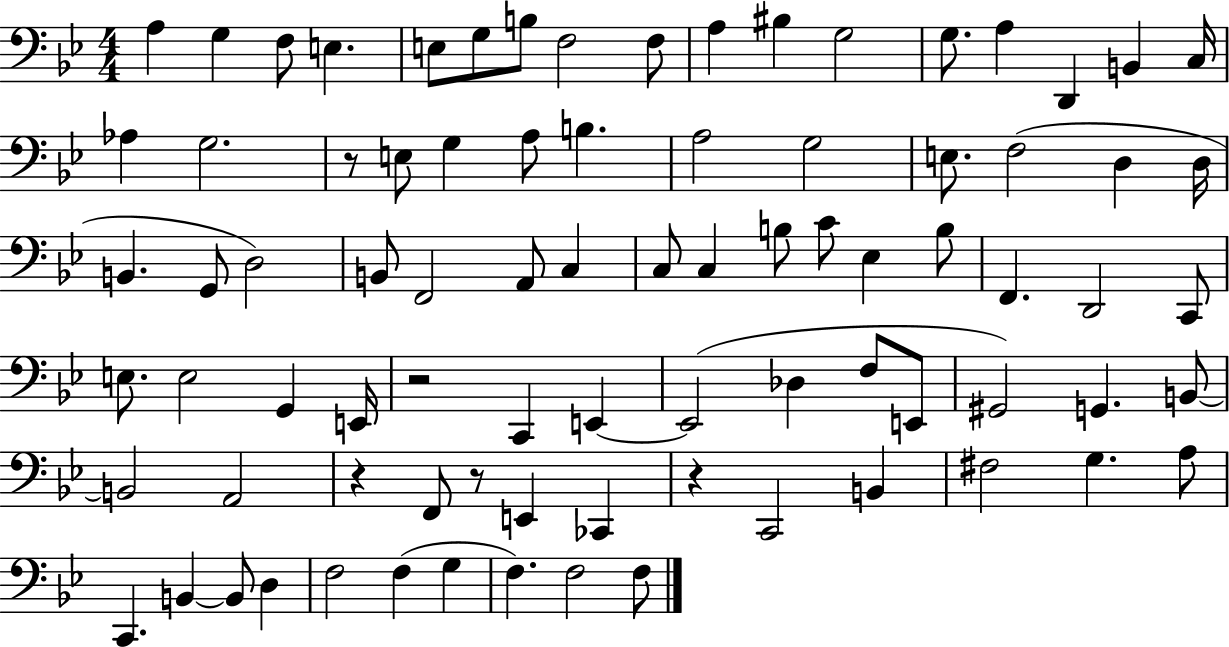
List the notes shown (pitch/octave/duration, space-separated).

A3/q G3/q F3/e E3/q. E3/e G3/e B3/e F3/h F3/e A3/q B#3/q G3/h G3/e. A3/q D2/q B2/q C3/s Ab3/q G3/h. R/e E3/e G3/q A3/e B3/q. A3/h G3/h E3/e. F3/h D3/q D3/s B2/q. G2/e D3/h B2/e F2/h A2/e C3/q C3/e C3/q B3/e C4/e Eb3/q B3/e F2/q. D2/h C2/e E3/e. E3/h G2/q E2/s R/h C2/q E2/q E2/h Db3/q F3/e E2/e G#2/h G2/q. B2/e B2/h A2/h R/q F2/e R/e E2/q Cb2/q R/q C2/h B2/q F#3/h G3/q. A3/e C2/q. B2/q B2/e D3/q F3/h F3/q G3/q F3/q. F3/h F3/e